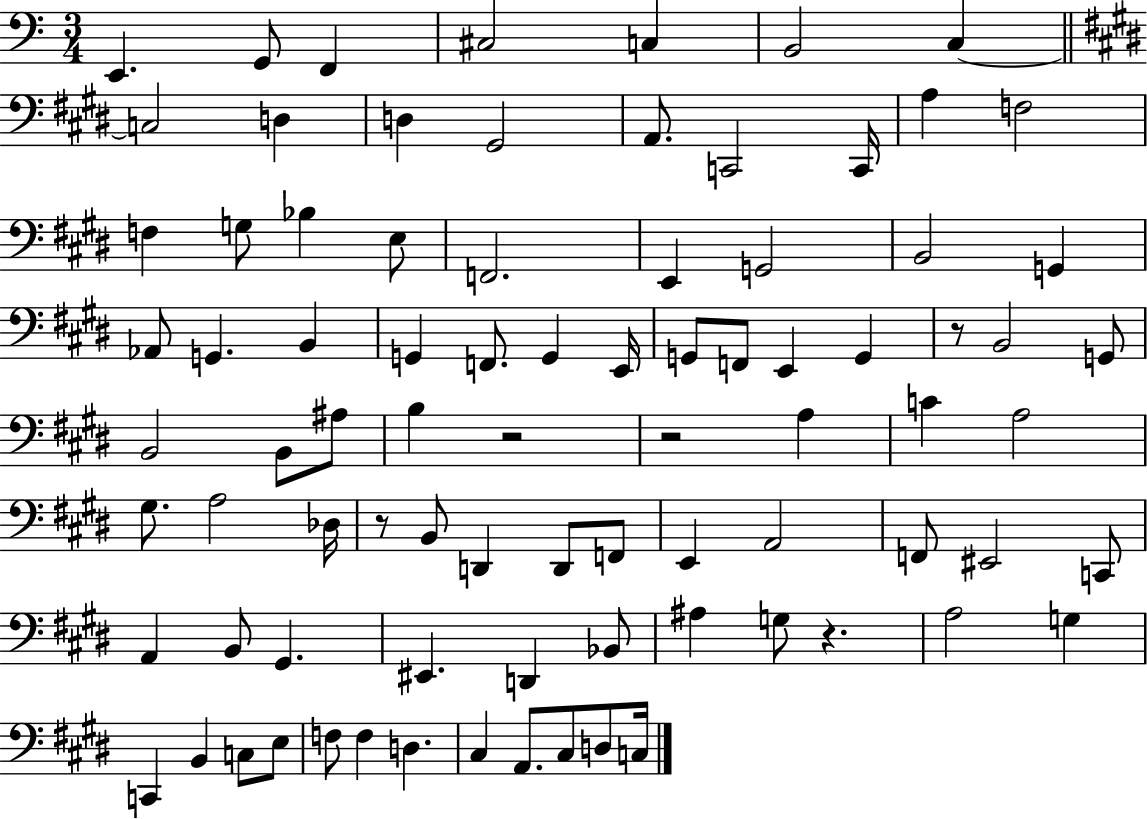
X:1
T:
M:3/4
L:1/8
K:C clef=bass
E,,3 G,, F,,2 | ^C,4 =C,2 | B,,4 C,2- ||
K:E clef=bass
=C,4 =D,2 | =D,2 G,,4 | A,,3/2 =C,,4 =C,,/2 | A,2 =F,4 |
=F,2 =G, _B,2 E, | =F,,6 | E,,2 =G,,4 | B,,4 =G,,2 |
_A,, =G,,3 B,,2 | =G,,2 =F,,3/2 =G,,2 E,,/2 | =G,, =F,, E,,2 =G,,2 | z B,,4 =G,, |
B,,4 B,, ^A, | B,2 z4 | z4 A,2 | =C2 A,4 |
G,3/2 A,4 _D,/2 | z B,, =D,,2 =D,, =F,, | E,,2 A,,4 | =F,, ^E,,4 =C,, |
A,,2 B,, G,,3 | ^E,,3 =D,,2 _B,, | ^A,2 =G, z3 | A,4 =G,2 |
=C,,2 B,,2 =C, E, | =F, =F,2 =D,3 | C,2 A,,3/2 C, =D, =C,/2 |]